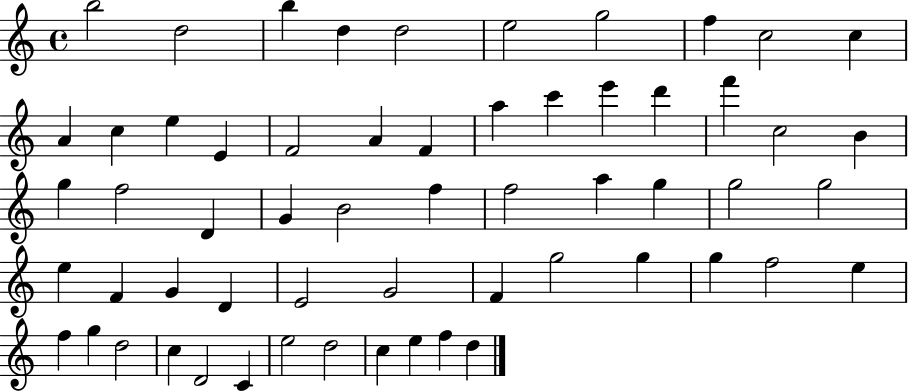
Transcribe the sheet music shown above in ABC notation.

X:1
T:
M:C
L:1/8
K:C
b4 d4 | b2 d2 d4 | e4 g4 | f2 c4 c2 |
A2 c2 e2 E2 | F4 A2 F2 | a2 c'2 e'2 d'2 | f'2 c4 B2 |
g2 f4 D2 | G2 B4 f2 | f4 a2 g2 | g4 g4 |
e2 F2 G2 D2 | E4 G4 | F2 g4 g2 | g2 f4 e2 |
f2 g2 d4 | c2 D4 C2 | e4 d4 | c2 e2 f2 d2 |]